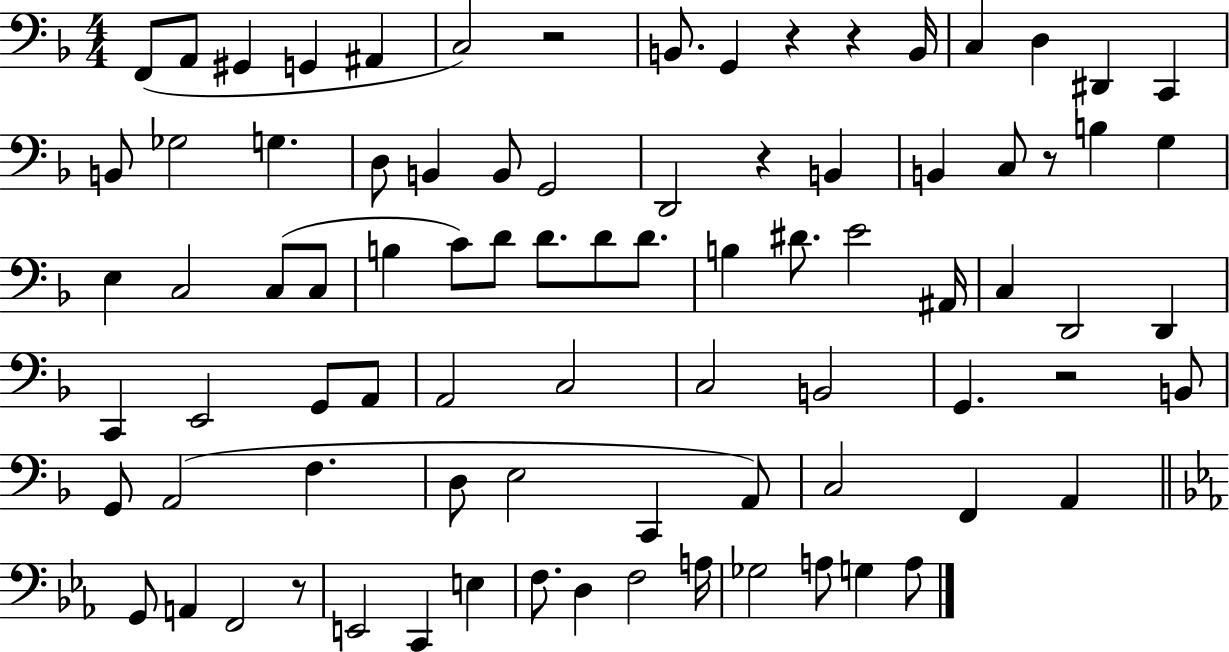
F2/e A2/e G#2/q G2/q A#2/q C3/h R/h B2/e. G2/q R/q R/q B2/s C3/q D3/q D#2/q C2/q B2/e Gb3/h G3/q. D3/e B2/q B2/e G2/h D2/h R/q B2/q B2/q C3/e R/e B3/q G3/q E3/q C3/h C3/e C3/e B3/q C4/e D4/e D4/e. D4/e D4/e. B3/q D#4/e. E4/h A#2/s C3/q D2/h D2/q C2/q E2/h G2/e A2/e A2/h C3/h C3/h B2/h G2/q. R/h B2/e G2/e A2/h F3/q. D3/e E3/h C2/q A2/e C3/h F2/q A2/q G2/e A2/q F2/h R/e E2/h C2/q E3/q F3/e. D3/q F3/h A3/s Gb3/h A3/e G3/q A3/e